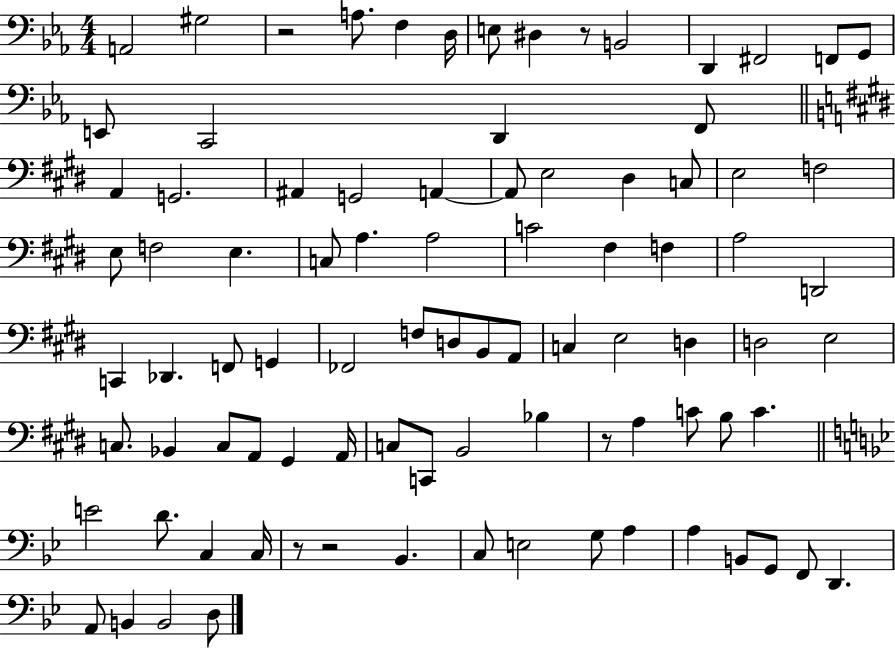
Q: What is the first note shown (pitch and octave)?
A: A2